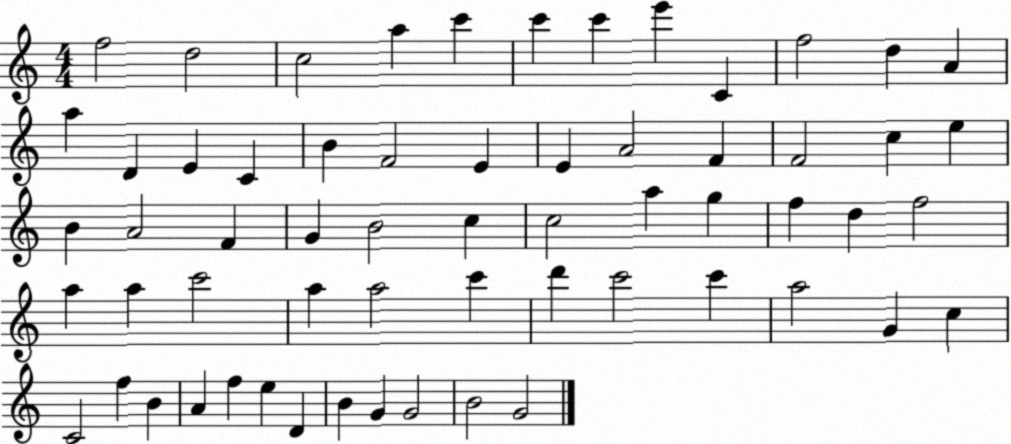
X:1
T:
M:4/4
L:1/8
K:C
f4 d4 | c4 a2 c'2 | c'2 c'2 e'2 C2 | f4 d2 A2 |
a2 D2 E2 C2 | B2 F4 E2 | E2 A4 F2 | F4 c2 e2 |
B2 A4 F2 | G2 B4 c2 | c4 a2 g2 | f2 d2 f4 |
a2 a2 c'4 | a2 a4 c'2 | d'2 c'4 c'2 | a4 G2 c2 |
C4 f2 B2 | A2 f2 e2 D2 | B2 G2 G4 | B4 G4 |]